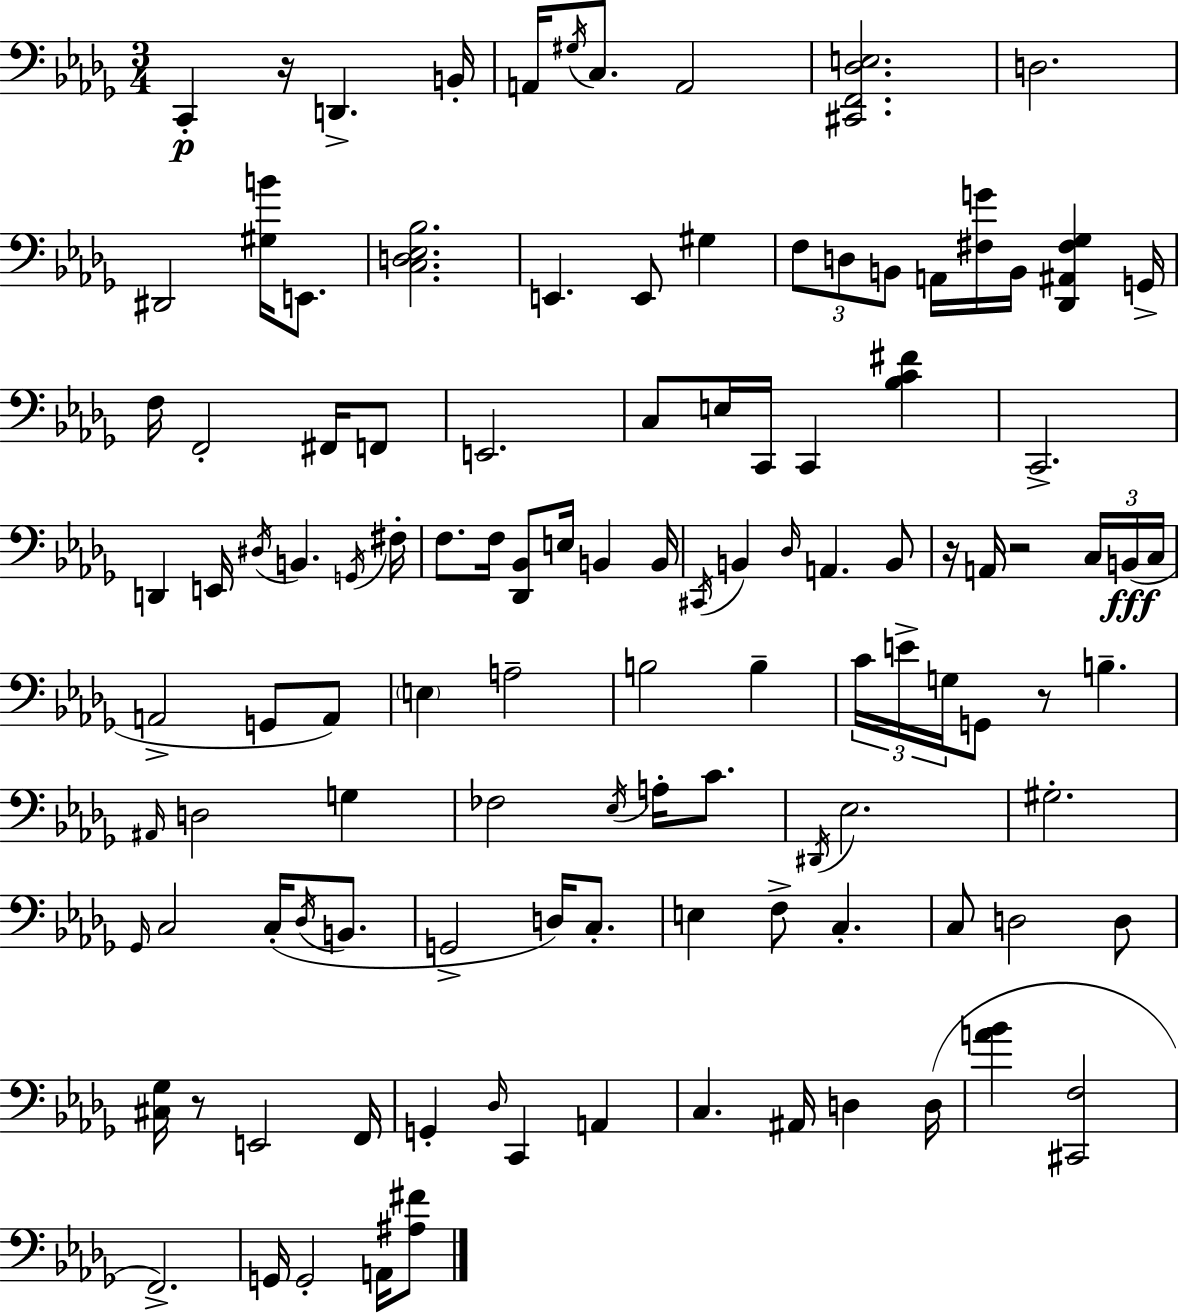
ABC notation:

X:1
T:
M:3/4
L:1/8
K:Bbm clef=bass
!p!.C,,2 z/2 !accent!=D,,3 .=B,,/2 | =A,,/2 {/^G,/2} C,3/2 =A,,4 | [^C,,F,,D,=E,]6 | =D,6 |
^D,,4 [^G,=B]/2 =E,,3/2 | [C,=D,E,B,]6 | =E,,3 =E,, ^G,2 | (3F, =D, =B,, =A,,/2 [^F,=G]/2 =B,,/2 [_D,,^A,,^F,_G,]2 !accent!=G,,/2 |
F,/2 .F,,4 ^F,,/2 =F,, | =E,,6 | C, =E,/2 C,,/2 C,,2 [B,C^F]2 | !accent!C,,6 |
=D,,2 =E,,/2 {/^D,/2} =B,,3 {/=G,,/2} .^F,/2 | F,3/2 F,/2 [D,,B,,] =E,/2 =B,,2 =B,,/2 | {/^C,,/2} =B,,2 {D,/2} =A,,3 =B,, | z/2 =A,,/2 z4 (3C,/2 (!fff!=B,,/2 C,/2 |
!accent!=A,,4 =G,, =A,,) | =E,2 !tenuto!=A,4 | =B,4 !tenuto!=B,2 | (3C/2 !accent!=E/2 =G,/2 =G,, z !tenuto!=B,3 |
{^A,,/2} =D,4 =G,2 | _F,4 {/E,/2} .=A,/2 C3/2 | {/^D,,/2} E,6 | .^G,6 |
{G,,/2} C,4 (.C,/2 {/D,/2} =B,,3/2 | !accent!=G,,4 =D,/2) .C,3/2 | =E,2 !accent!F, .C,3 | C, =D,4 =D, |
[^C,G,]/2 z =E,,4 F,,/2 | .=G,,2 {D,/2} C,,2 =A,,2 | C,3 ^A,,/2 =D,2 (=D,/2 | [=AB]2 [^C,,F,]4 |
!accent!F,,6) | =G,,/2 .=G,,4 =A,,/2 [^A,^F] |]